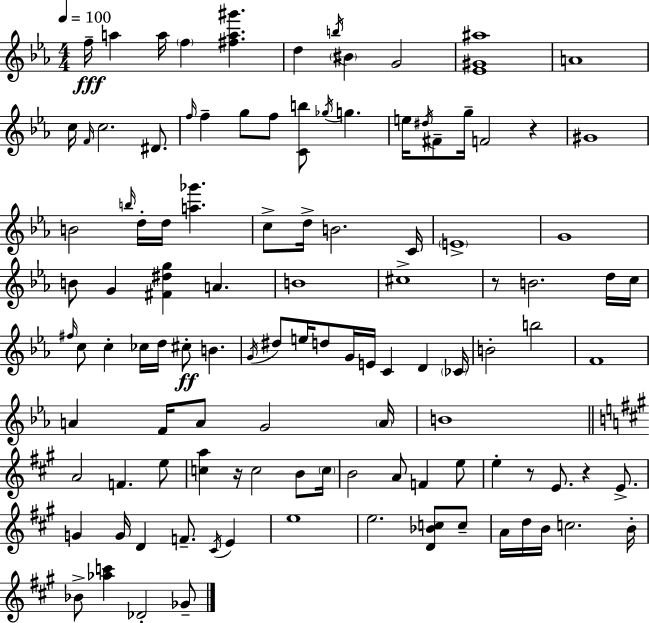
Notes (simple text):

F5/s A5/q A5/s F5/q [F#5,A5,G#6]/q. D5/q {B5/s} B#4/q G4/h [Eb4,G#4,A#5]/w A4/w C5/s {F4/s} C5/h. D#4/e. {F5/s} F5/q G5/e F5/e [C4,B5]/e {Gb5/s} G5/q. E5/s {D#5/s} F#4/e G5/s F4/h R/q G#4/w B4/h {B5/s} D5/s D5/s [A5,Gb6]/q. C5/e D5/s B4/h. C4/s E4/w G4/w B4/e G4/q [F#4,D#5,G5]/q A4/q. B4/w C#5/w R/e B4/h. D5/s C5/s {F#5/s} C5/e C5/q Cb5/s D5/s C#5/e B4/q. {G4/s} D#5/e E5/s D5/e G4/s E4/s C4/q D4/q Cb4/s B4/h B5/h F4/w A4/q F4/s A4/e G4/h A4/s B4/w A4/h F4/q. E5/e [C5,A5]/q R/s C5/h B4/e C5/s B4/h A4/e F4/q E5/e E5/q R/e E4/e. R/q E4/e. G4/q G4/s D4/q F4/e. {C#4/s} E4/q E5/w E5/h. [D4,Bb4,C5]/e C5/e A4/s D5/s B4/s C5/h. B4/s Bb4/e [Ab5,C6]/q Db4/h Gb4/e